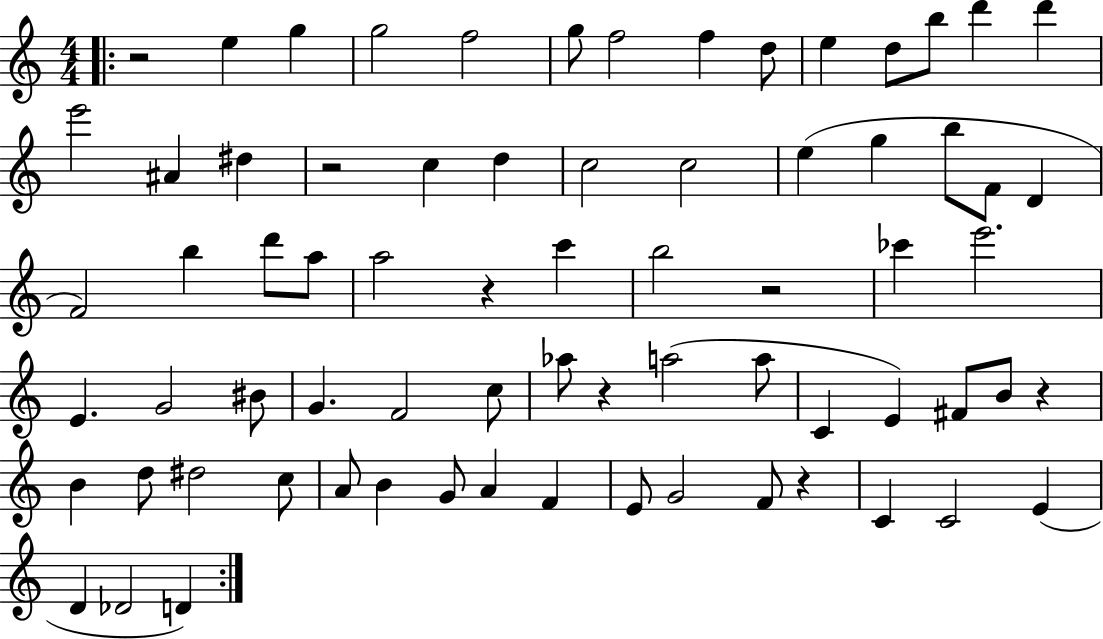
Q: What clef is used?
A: treble